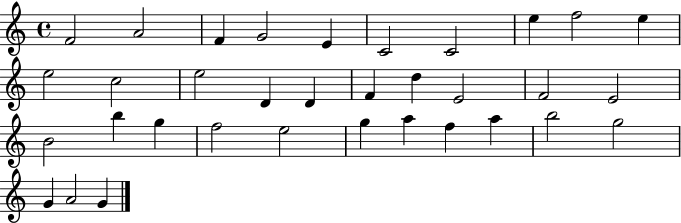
F4/h A4/h F4/q G4/h E4/q C4/h C4/h E5/q F5/h E5/q E5/h C5/h E5/h D4/q D4/q F4/q D5/q E4/h F4/h E4/h B4/h B5/q G5/q F5/h E5/h G5/q A5/q F5/q A5/q B5/h G5/h G4/q A4/h G4/q